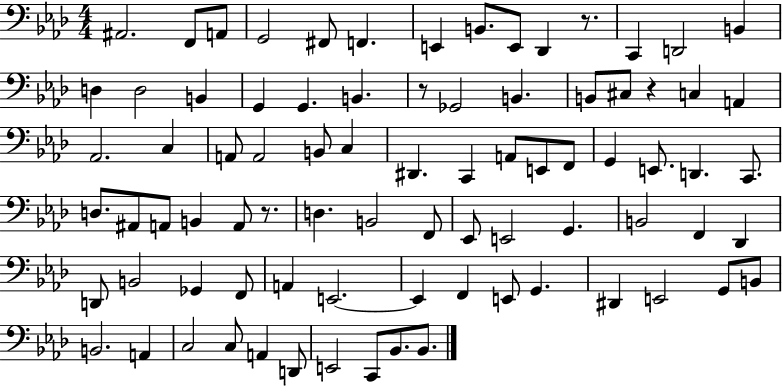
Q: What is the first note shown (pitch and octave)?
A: A#2